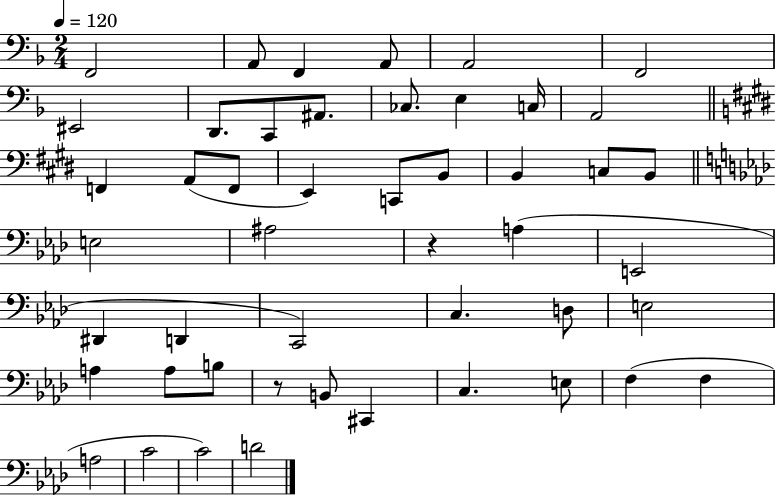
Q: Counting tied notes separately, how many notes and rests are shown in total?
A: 48